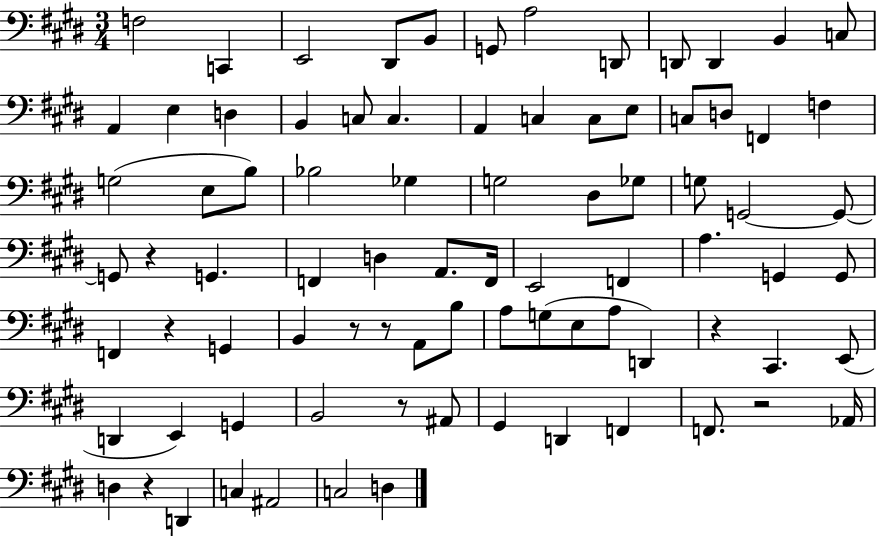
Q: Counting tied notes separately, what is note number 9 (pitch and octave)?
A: D2